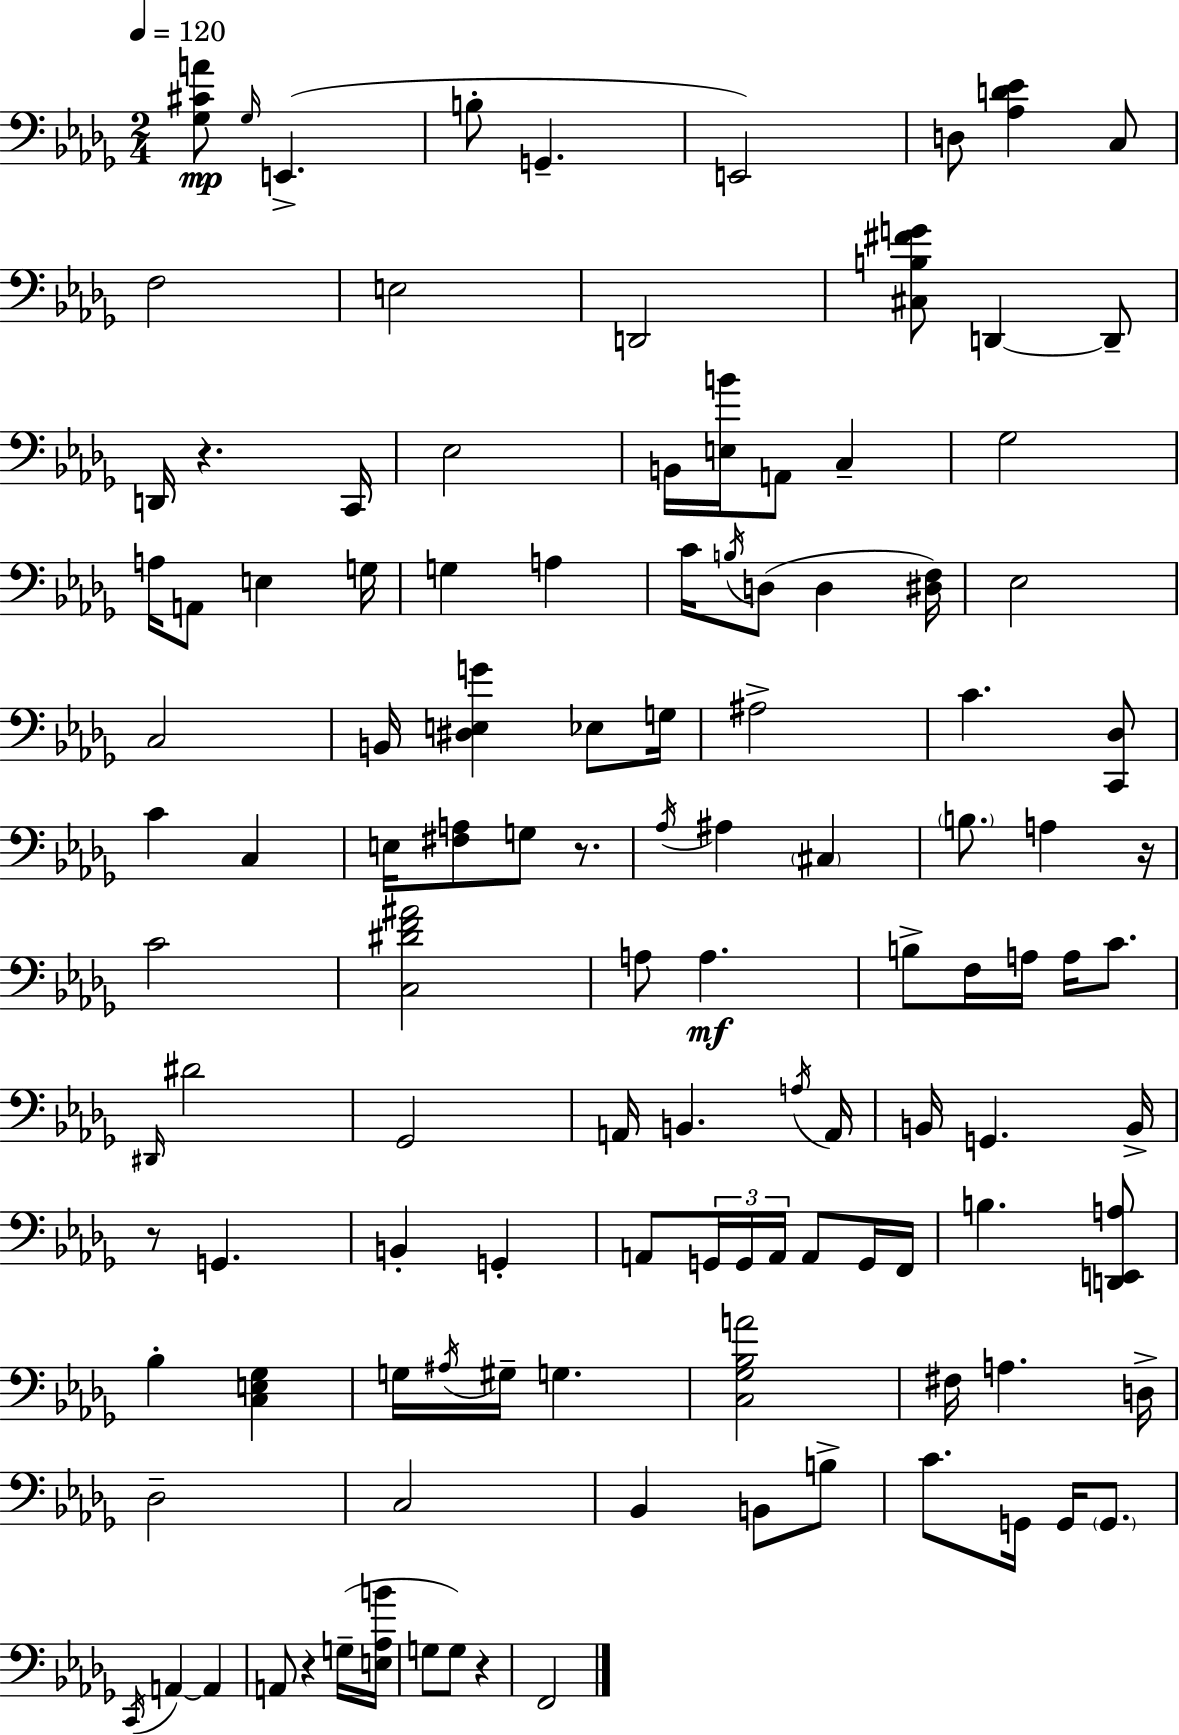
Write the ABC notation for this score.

X:1
T:
M:2/4
L:1/8
Q:1/4=120
K:Bbm clef=bass
!mp![G,^C=A] {G,/2} (!accent!=E,,3 | .=B, !tenuto!=G,,3 | =E,,4) | =D, [A,=DE]2 C, |
F,4 | =E,4 | =D,,4 | [^C,=B,^F=G] =D,,2- !tenuto!=D,, |
=D,,/2 z3 C,,/2 | E,4 | =B,,/2 [=E,=B]/2 =A,, !tenuto!C,2 | G,4 |
=A,/2 =A,, =E,2 =G,/2 | =G,2 =A,2 | C/2 {/=B,/2} (=D, =D,2 [^D,F,]/2) | E,4 |
C,4 | =B,,/2 [^D,=E,=G]2 _E, =G,/2 | !accent!^A,4 | C3 [C,,D,] |
C2 C,2 | =E,/2 [^F,=A,] =G, z3/2 | {/A,/2} ^A,2 ^C,2 | =B,3/2 =A,2 z/2 |
C4 | [C,^DF^A]4 | =A, !mf!=A,3 | !accent!=B, F,/2 =A,/2 =A,/2 C3/2 |
{^D,,/2} ^D4 | G,,4 | =A,,/2 =B,,3 {/=A,/2} =A,,/2 | =B,,/2 =G,,3 !accent!=B,,/2 |
z =G,,3 | .=B,,2 .=G,,2 | =A,, (3=G,,/2 =G,,/2 =A,,/2 =A,, =G,,/2 F,,/2 | =B,3 [=D,,=E,,=A,] |
.B,2 [C,=E,G,]2 | =G,/2 {/^A,/2} !tenuto!^G,/2 =G,3 | [C,G,B,=A]4 | ^F,/2 =A,3 !accent!=D,/2 |
!tenuto!D,4 | C,4 | B,,2 =B,, !accent!=B, | C3/2 =G,,/2 =G,,/2 =G,,3/2 |
{/C,,/2} =A,,2- =A,,2 | =A,, z2 (!tenuto!=G,/2 [=E,_A,=B]/2 | =G, =G,) z2 | F,,4 |]